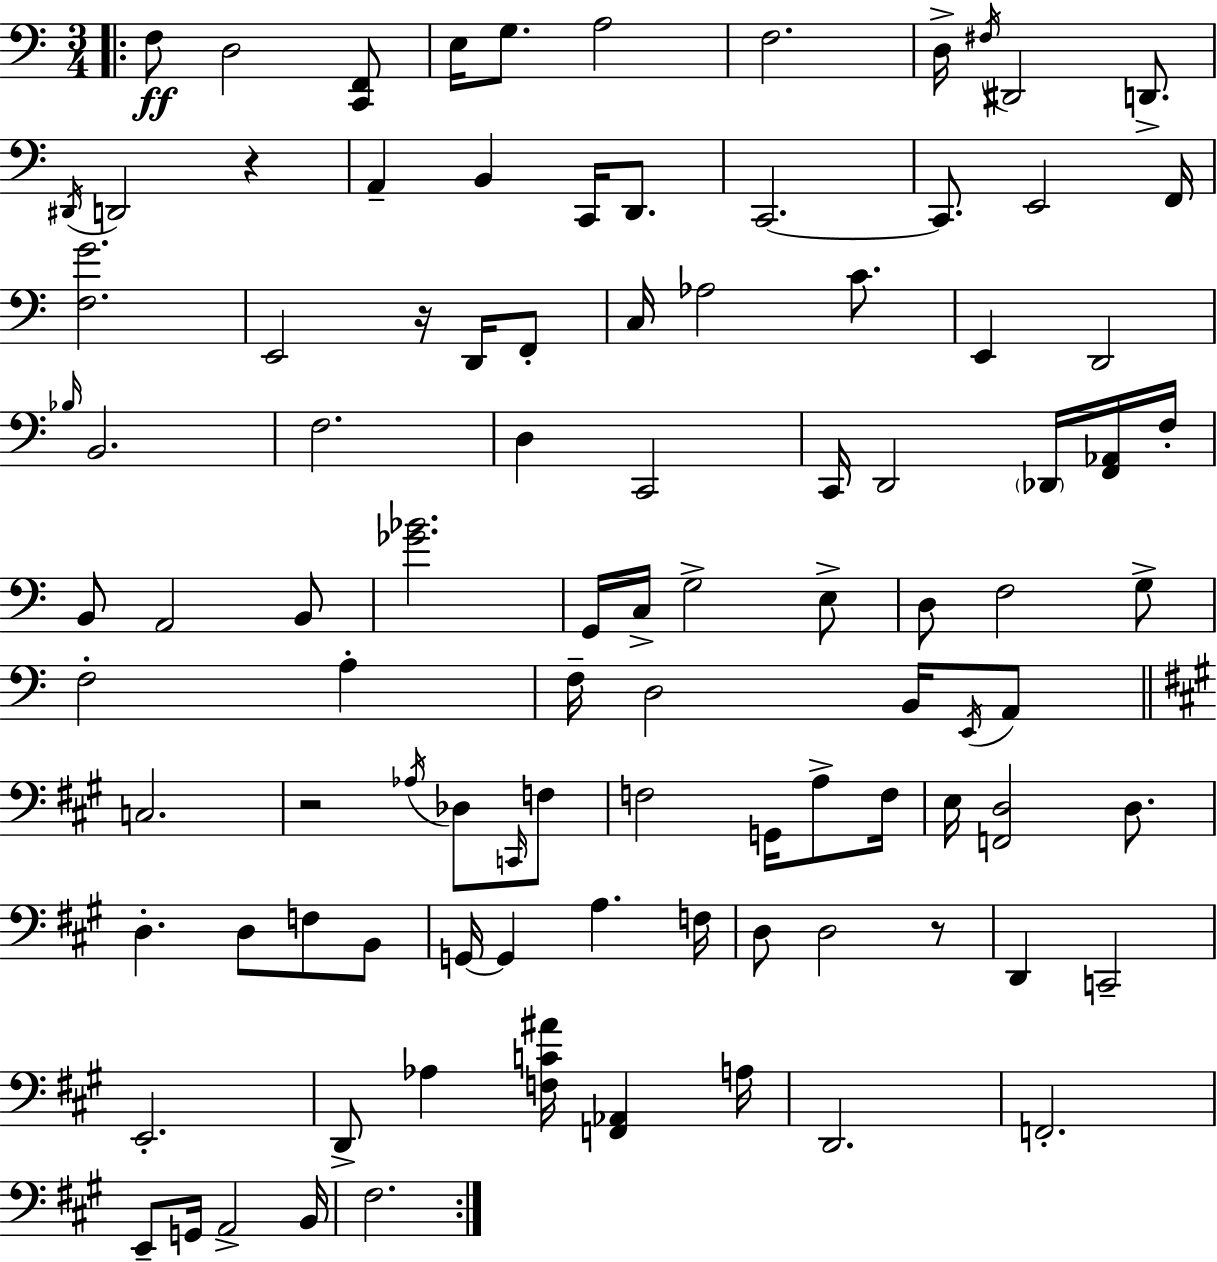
X:1
T:
M:3/4
L:1/8
K:Am clef=bass
|: !ff!F, D,4 [C,,F,,] | E,/2 G,3/2 A,4 | F,6 | !accent!D,/2 {/^F,/2} ^D,,4 !accent!=D,,3/2 |
{/^D,,/2} =D,,4 z2 | !tenuto!A,,2 B,,2 C,,/2 D,,3/2 | C,,6- | C,,3/2 E,,4 F,,/2 |
[F,G]6 | E,,4 z/2 D,,/2 .F,, | C,/2 _A,4 C3/2 | E,,2 D,,4 |
{_B,/2} =B,,6 | F,6 | D,2 C,,4 | C,,/2 D,,4 _D,,/2 [F,,_A,,]/2 .F,/2 |
B,, A,,4 B,, | [_G_B]6 | G,,/2 !accent!C,/2 !accent!G,4 !accent!E, | D, F,4 !accent!G, |
.F,4 .A,2 | !tenuto!F,/2 D,4 B,,/2 {/E,,/2} A,, ||
K:A clef=bass
=C,6 | z4 {/_A,/2} _D, {=C,,/2} =F, | =F,4 =G,,/2 !accent!A, =F,/2 | E,/2 [=F,,D,]4 D,3/2 |
.D,3 D, =F, B,, | =G,,/2- =G,,2 A,3 =F,/2 | D, D,4 z | D,,2 !tenuto!=C,,4 |
.E,,6 | !accent!D,, _A,2 [=F,=C^A]/2 [=F,,_A,,]2 =A,/2 | D,,6 | .=F,,6 |
!tenuto!E,, =G,,/2 !accent!A,,4 B,,/2 | F,6 :|